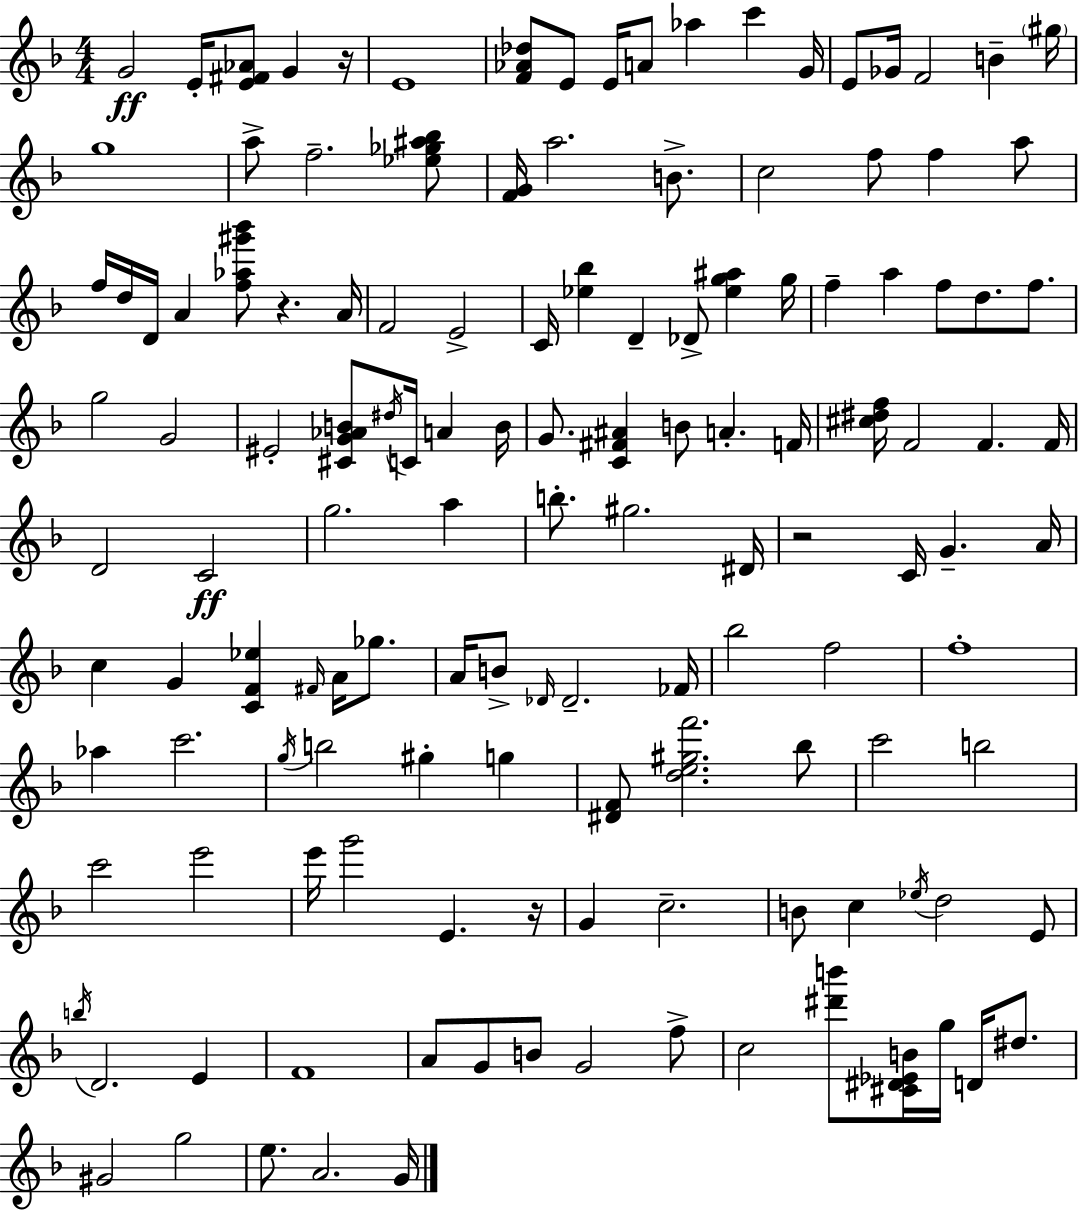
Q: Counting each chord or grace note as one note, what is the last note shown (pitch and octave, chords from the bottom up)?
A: G4